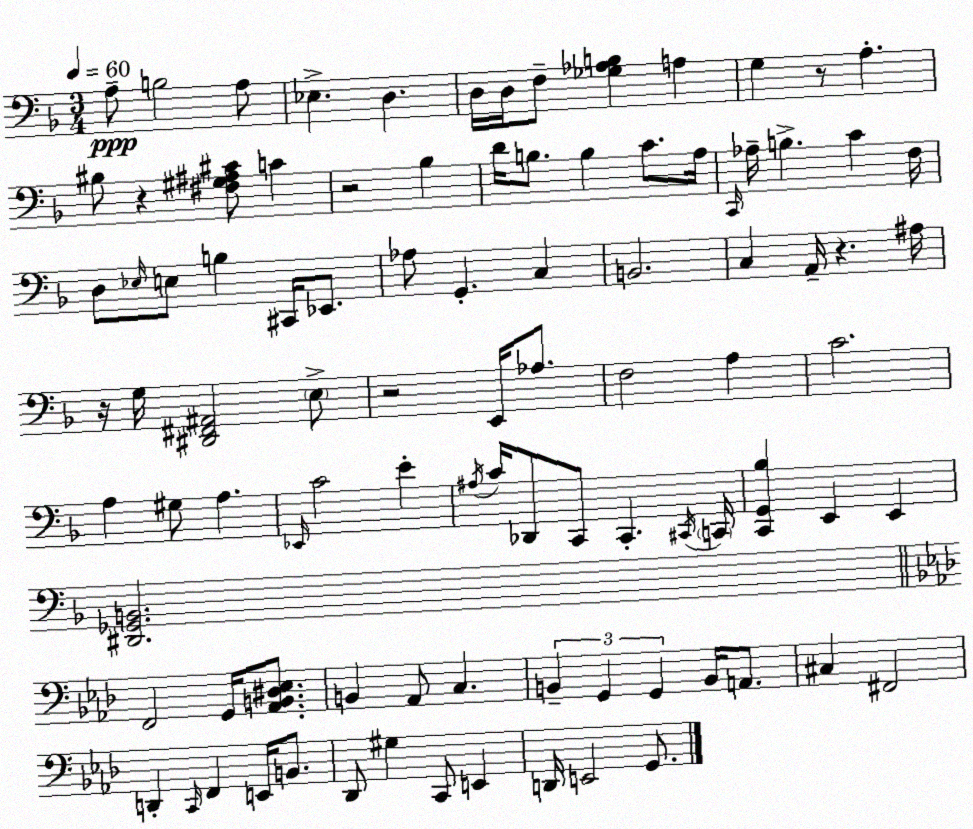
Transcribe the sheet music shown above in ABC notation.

X:1
T:
M:3/4
L:1/8
Q:1/4=60
K:Dm clef=bass
!ppp!!tenuto!A, =B,4 A, | !accent!_E,3 D,3 | D,/2 D,/2 !tenuto!F, [_G,_A,=B,]2 =A,2 | G,2 z .A,3 |
^B, z2 [^F,^G,^A,^C] =C2 | z4 B,2 | D/2 =B,3/2 =B,2 C3/2 A,/2 | {C,,/2} !tenuto!_A,/2 !accent!=B,3 C2 F,/2 |
D, {_E,/2} =E, =B,2 ^C,,/2 _E,,3/2 | _A, .G,,3 C,2 | =B,,6 | C,2 !tenuto!A,,/2 z3 ^A,/2 |
z/2 G,/2 [^D,,^F,,^A,,]4 !accent!E, | z4 E,,/2 _A,3/2 | F,4 A,2 | C6 |
A,2 ^G, A,3 | {_E,,/2} C4 .=E2 | {/^A,/2} C/2 _D,, C,, .C,,3 {/^C,,/2} =C,,/2 | [C,,G,,B,]2 E,,2 E,,2 |
[^D,,_G,,=B,,]6 ||
K:Ab clef=bass
F,,4 G,,/2 [A,,=B,,^D,E,]3/2 | =B,,2 A,, C,3 | (3!tenuto!=B,,2 G,,2 G,,2 =B,,/2 =A,,3/2 | ^C,2 ^F,,4 |
.=D,,2 {C,,/2} F,,2 =E,,/2 =B,,3/2 | D,, ^G,2 C,, =E,,2 | =D,,/2 =E,,4 G,,3/2 |]